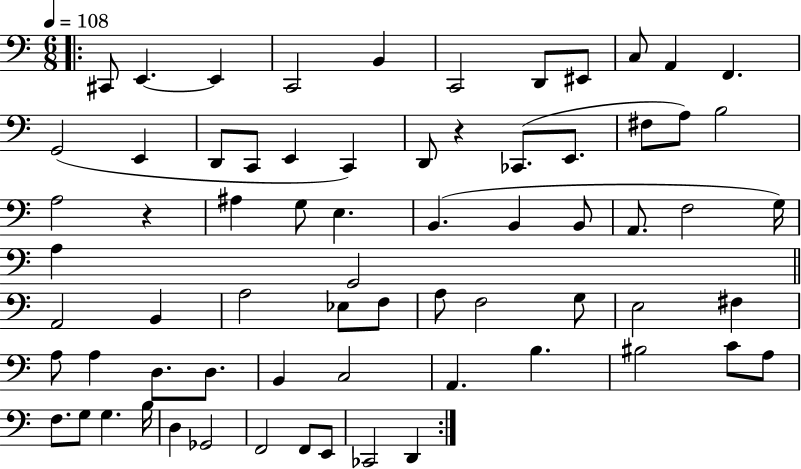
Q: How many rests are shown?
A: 2